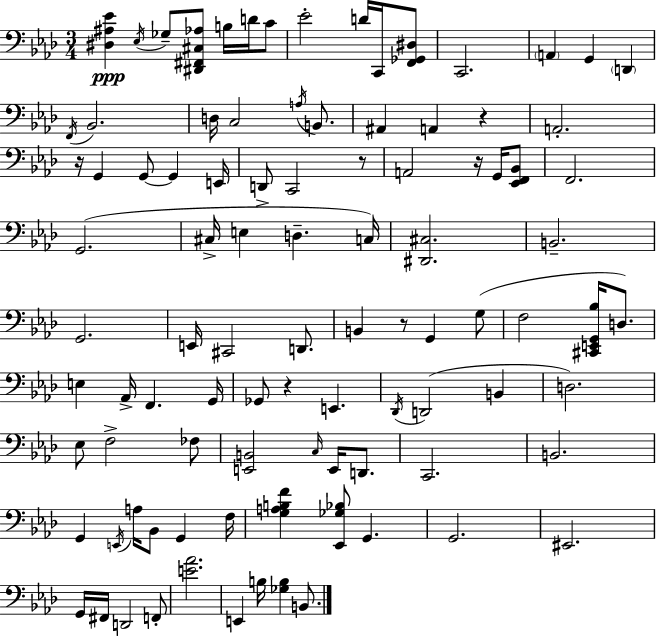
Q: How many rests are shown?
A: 6